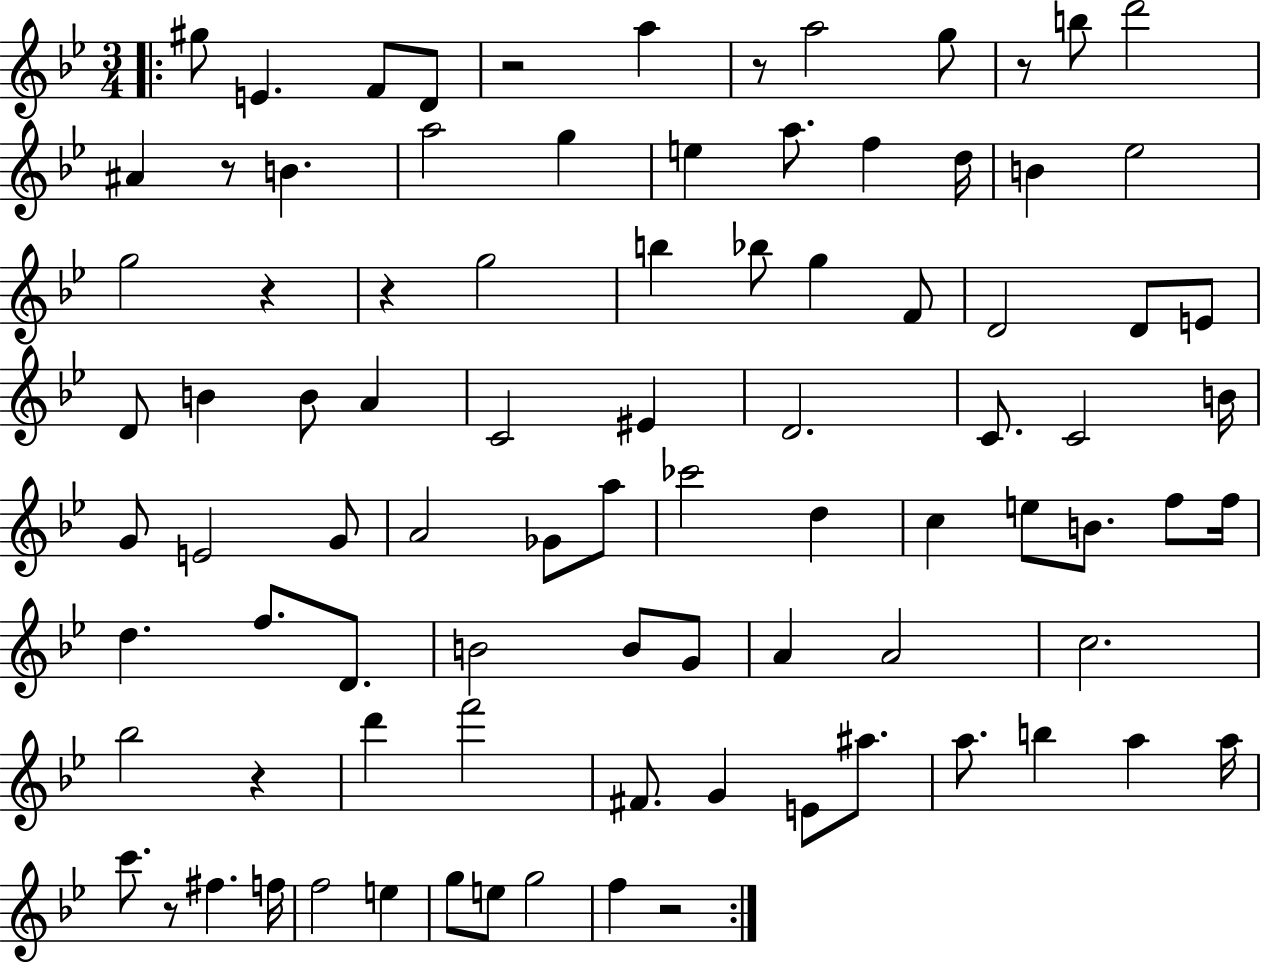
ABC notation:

X:1
T:
M:3/4
L:1/8
K:Bb
|: ^g =E3 F D | z4 a2 | z a4 g | z =b d'4 |
^A2 z =B3 | a4 g2 | =e2 a3/2 f2 d/2 | =B2 e4 |
g4 z2 | z2 g4 | =b2 _b g2 F | D4 D =E |
D =B2 =B A2 | C4 ^E2 | D6 | C3/2 C4 =B/2 |
G =E4 G | A4 _G a | _c'4 d2 | c2 =e =B3/2 f f/2 |
d3 f3/2 D3/2 | =B4 =B G | A2 A4 | c6 |
b4 z2 | d'2 f'4 | ^F3/2 G2 =E ^a3/2 | a3/2 =b2 a2 a/2 |
c'3/2 z ^f3 =f/2 | f4 =e2 | g =e g4 | f2 z4 :|